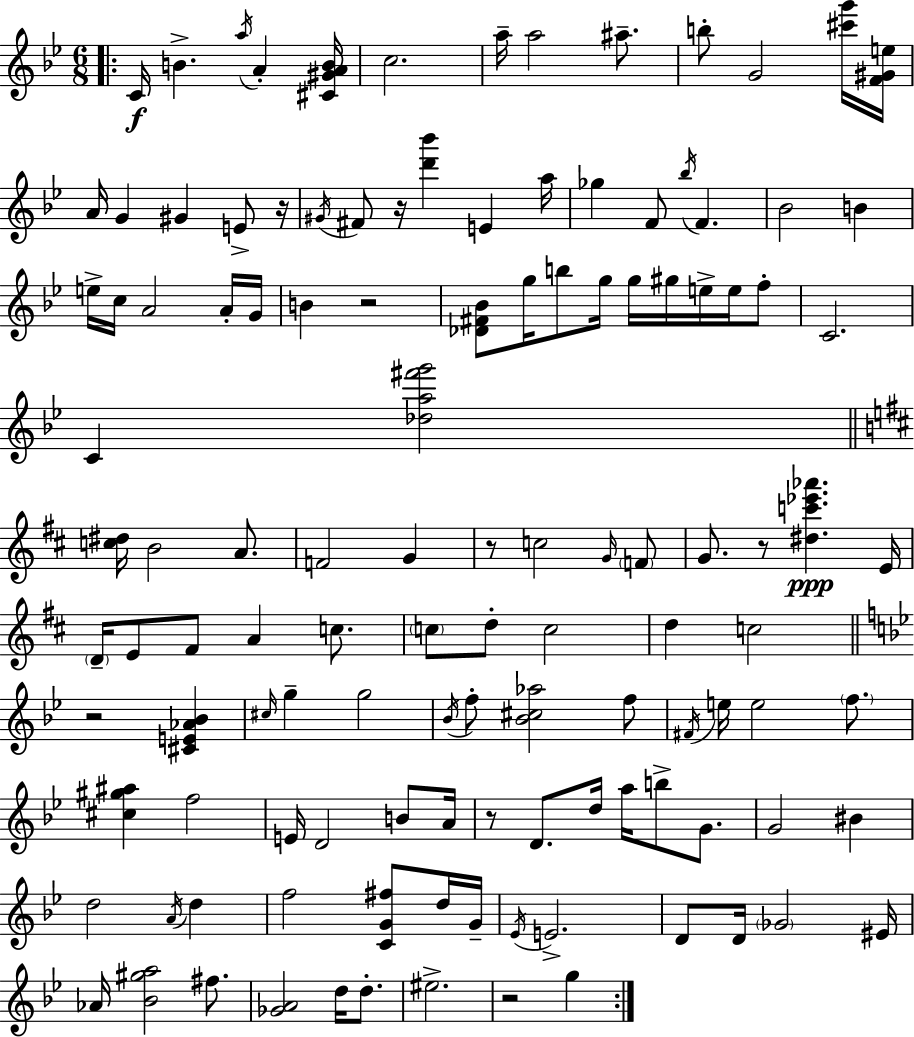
{
  \clef treble
  \numericTimeSignature
  \time 6/8
  \key bes \major
  \repeat volta 2 { \bar ".|:" c'16\f b'4.-> \acciaccatura { a''16 } a'4-. <cis' gis' a' b'>16 | c''2. | a''16-- a''2 ais''8.-- | b''8-. g'2 <cis''' g'''>16 <f' gis' e''>16 | \break a'16 g'4 gis'4 e'8-> r16 | \acciaccatura { gis'16 } fis'8 r16 <d''' bes'''>4 e'4 a''16 | ges''4 f'8 \acciaccatura { bes''16 } f'4. | bes'2 b'4 | \break e''16-> c''16 a'2 a'16-. g'16 | b'4 r2 | <des' fis' bes'>8 g''16 b''8 g''16 g''16 gis''16 e''16-> e''16 f''8-. | c'2. | \break c'4 <des'' a'' fis''' g'''>2 | \bar "||" \break \key b \minor <c'' dis''>16 b'2 a'8. | f'2 g'4 | r8 c''2 \grace { g'16 } \parenthesize f'8 | g'8. r8 <dis'' c''' ees''' aes'''>4.\ppp e'16 | \break \parenthesize d'16-- e'8 fis'8 a'4 c''8. | \parenthesize c''8 d''8-. c''2 | d''4 c''2 | \bar "||" \break \key bes \major r2 <cis' e' aes' bes'>4 | \grace { cis''16 } g''4-- g''2 | \acciaccatura { bes'16 } f''8-. <bes' cis'' aes''>2 f''8 | \acciaccatura { fis'16 } e''16 e''2 \parenthesize f''8. | \break <cis'' gis'' ais''>4 f''2 | e'16 d'2 b'8 a'16 | r8 d'8. d''16 a''16 b''8-> g'8. | g'2 bis'4 | \break d''2 \acciaccatura { a'16 } d''4 | f''2 <c' g' fis''>8 d''16 g'16-- | \acciaccatura { ees'16 } e'2.-> | d'8 d'16 \parenthesize ges'2 eis'16 | \break aes'16 <bes' gis'' a''>2 fis''8. | <ges' a'>2 d''16 d''8.-. | eis''2.-> | r2 g''4 | \break }
}